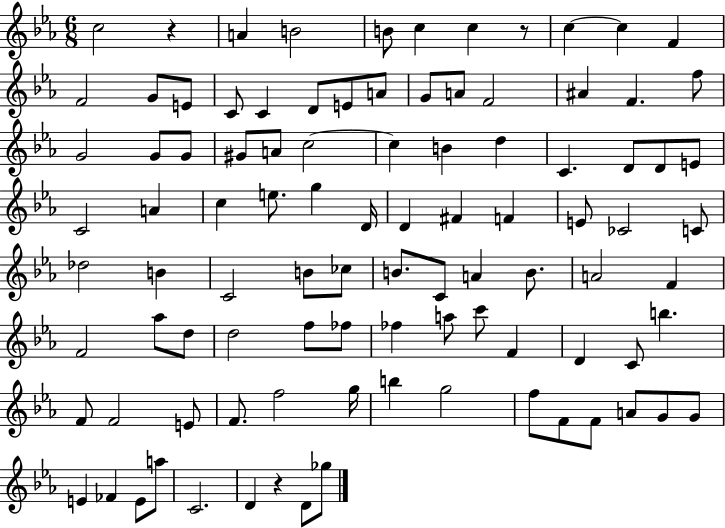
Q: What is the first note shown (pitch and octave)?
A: C5